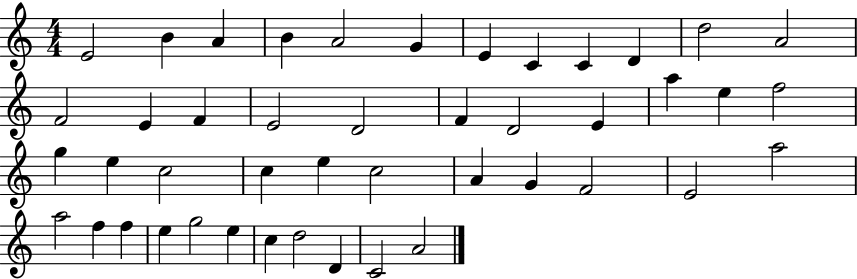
X:1
T:
M:4/4
L:1/8
K:C
E4 B2 A2 | B2 A4 G2 | E2 C2 C2 D2 | d4 A4 |
F4 E2 F2 | E4 D4 | F2 D4 E2 | a2 e2 f4 |
g2 e2 c4 | c2 e2 c4 | A2 G2 F4 | E4 a4 |
a4 f2 f2 | e2 g4 e2 | c2 d4 D2 | C4 A4 |]